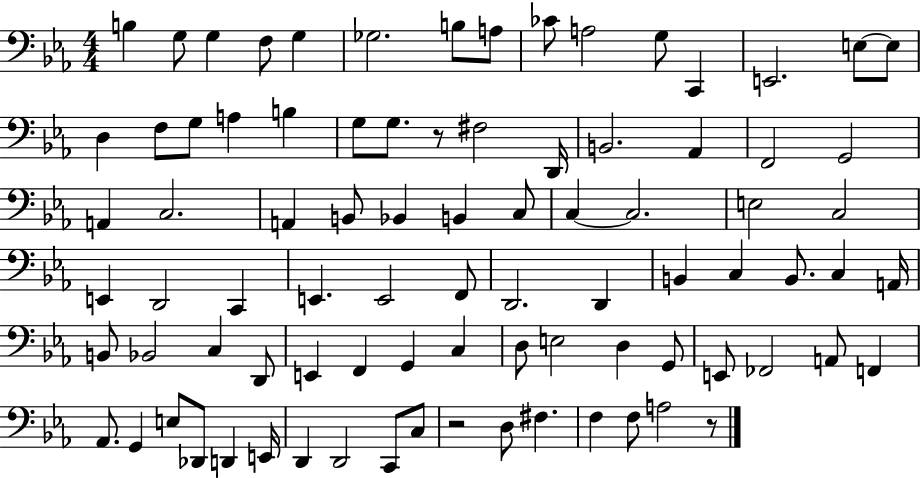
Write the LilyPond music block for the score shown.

{
  \clef bass
  \numericTimeSignature
  \time 4/4
  \key ees \major
  b4 g8 g4 f8 g4 | ges2. b8 a8 | ces'8 a2 g8 c,4 | e,2. e8~ e8 | \break d4 f8 g8 a4 b4 | g8 g8. r8 fis2 d,16 | b,2. aes,4 | f,2 g,2 | \break a,4 c2. | a,4 b,8 bes,4 b,4 c8 | c4~ c2. | e2 c2 | \break e,4 d,2 c,4 | e,4. e,2 f,8 | d,2. d,4 | b,4 c4 b,8. c4 a,16 | \break b,8 bes,2 c4 d,8 | e,4 f,4 g,4 c4 | d8 e2 d4 g,8 | e,8 fes,2 a,8 f,4 | \break aes,8. g,4 e8 des,8 d,4 e,16 | d,4 d,2 c,8 c8 | r2 d8 fis4. | f4 f8 a2 r8 | \break \bar "|."
}